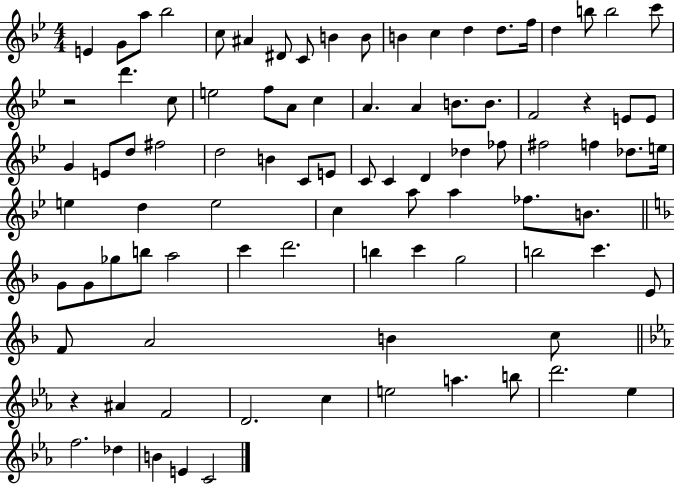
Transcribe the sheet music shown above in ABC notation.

X:1
T:
M:4/4
L:1/8
K:Bb
=E2 G a b4 | c ^A2 ^D C =B2 =B | =B2 c2 d2 d3/2 f/2 | d2 =b =b4 c' |
z4 d'3 c | =e4 f A c2 | A3 A2 =B3/2 =B3/2 | F4 z2 =E =E |
G2 =E d ^f4 | d4 =B2 C =E | C C2 D2 _d2 _f | ^f4 =f2 _d3/2 =e/2 |
=e2 d2 =e4 | c2 a a2 _f3/2 =B3/2 ||
K:Dm
G G _g =b a4 | c'2 d'6 | =b2 c'2 g4 | =b4 c'3 E |
F A4 =B2 c ||
K:Eb
z2 ^A2 F4 | D6 c2 | =e4 =a3 =b | d'6 e2 |
f6 _d2 | =B2 =E2 C4 |]